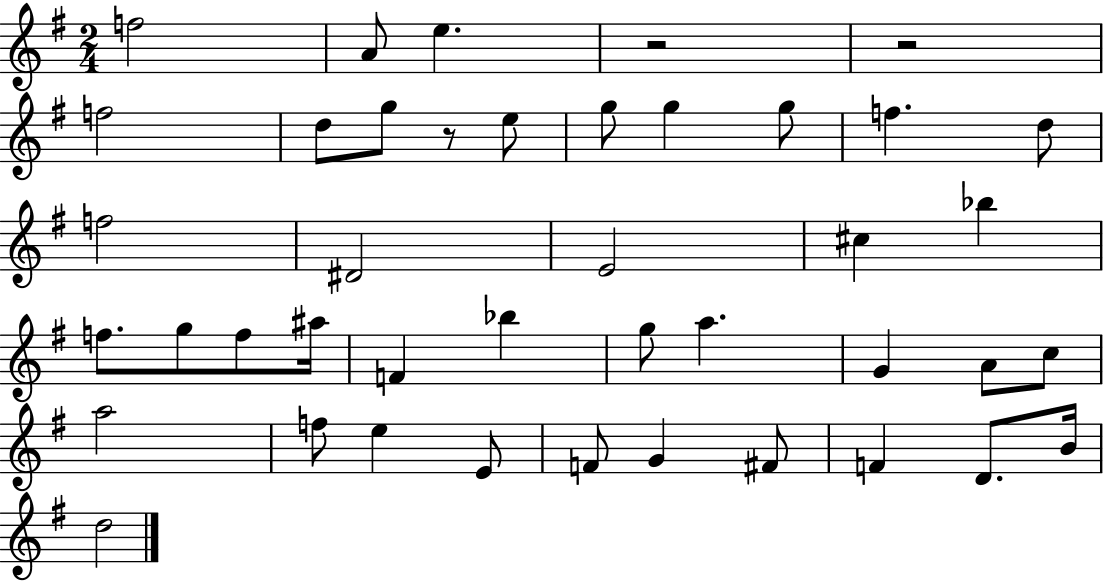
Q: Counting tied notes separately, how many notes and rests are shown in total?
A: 42